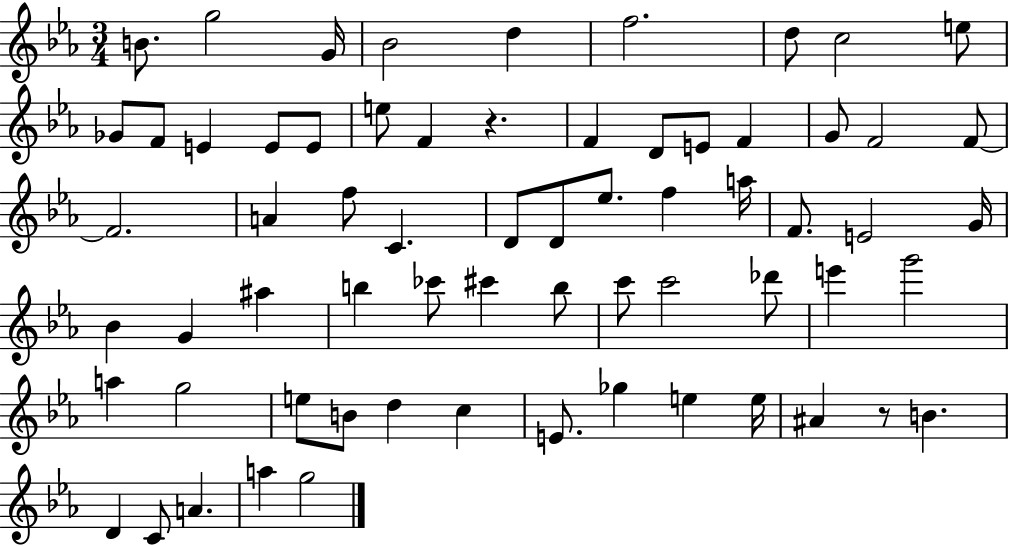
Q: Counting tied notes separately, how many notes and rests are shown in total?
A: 66